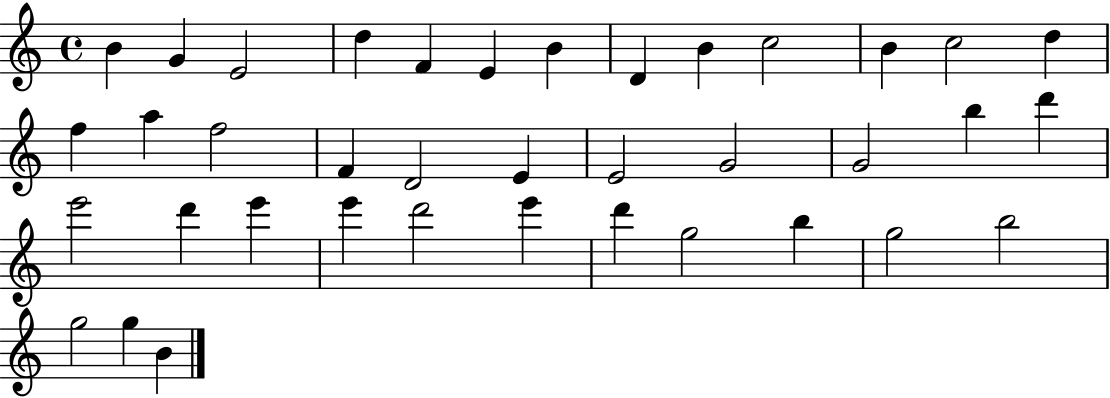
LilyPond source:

{
  \clef treble
  \time 4/4
  \defaultTimeSignature
  \key c \major
  b'4 g'4 e'2 | d''4 f'4 e'4 b'4 | d'4 b'4 c''2 | b'4 c''2 d''4 | \break f''4 a''4 f''2 | f'4 d'2 e'4 | e'2 g'2 | g'2 b''4 d'''4 | \break e'''2 d'''4 e'''4 | e'''4 d'''2 e'''4 | d'''4 g''2 b''4 | g''2 b''2 | \break g''2 g''4 b'4 | \bar "|."
}